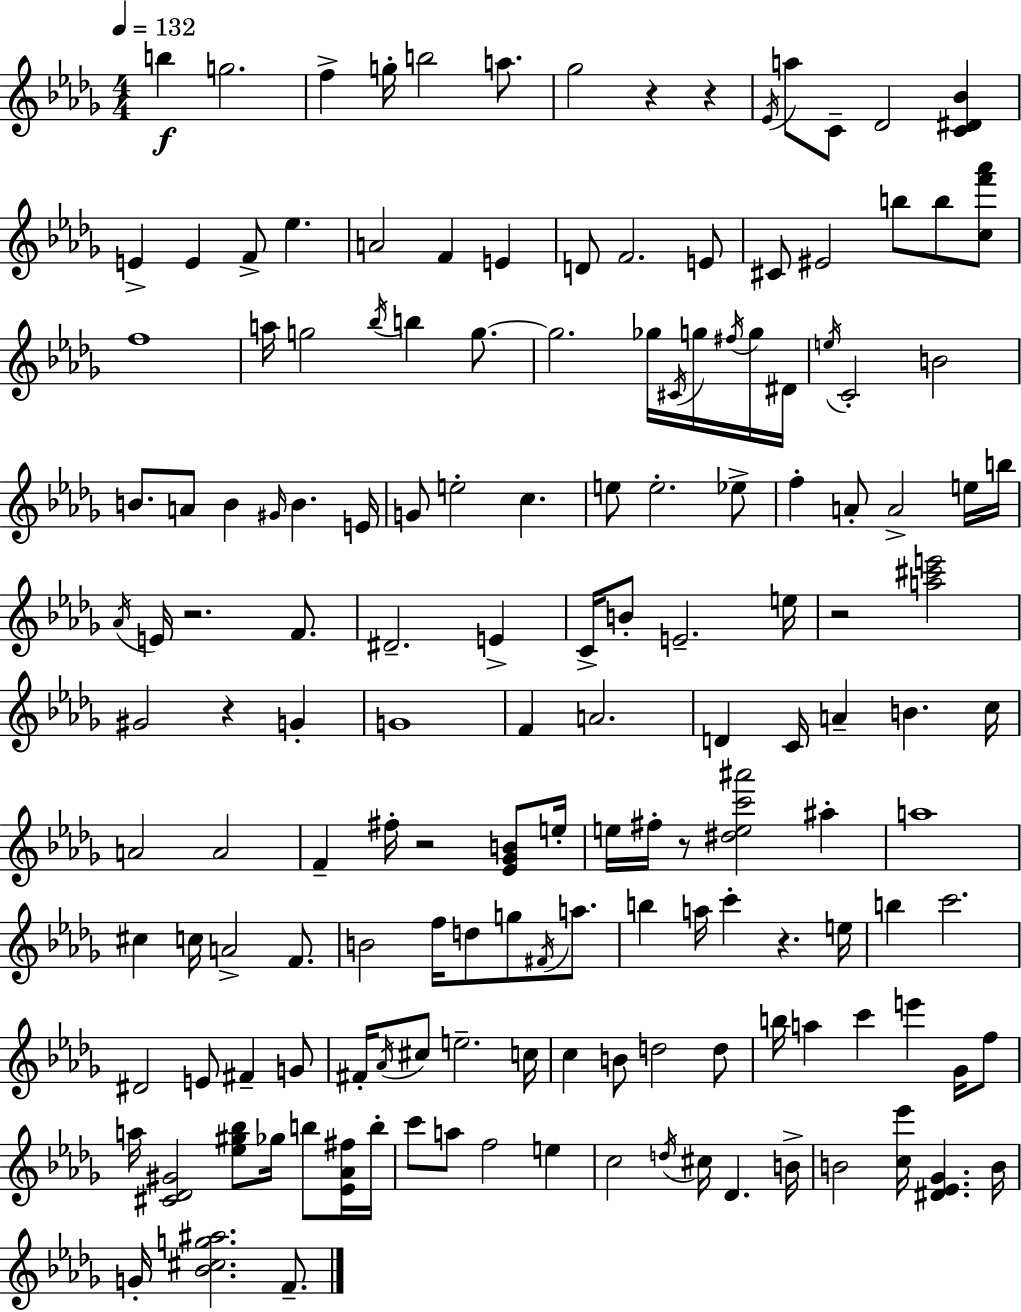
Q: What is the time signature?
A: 4/4